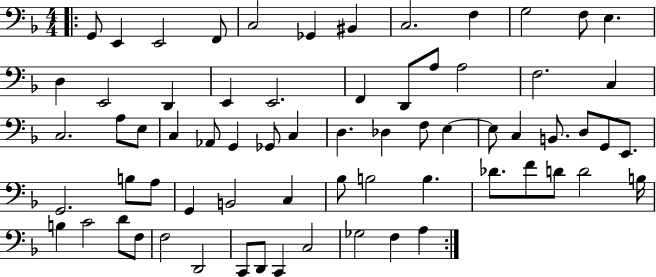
{
  \clef bass
  \numericTimeSignature
  \time 4/4
  \key f \major
  \repeat volta 2 { \bar ".|:" g,8 e,4 e,2 f,8 | c2 ges,4 bis,4 | c2. f4 | g2 f8 e4. | \break d4 e,2 d,4 | e,4 e,2. | f,4 d,8 a8 a2 | f2. c4 | \break c2. a8 e8 | c4 aes,8 g,4 ges,8 c4 | d4. des4 f8 e4~ | e8 c4 b,8. d8 g,8 e,8. | \break g,2. b8 a8 | g,4 b,2 c4 | bes8 b2 b4. | des'8. f'8 d'8 d'2 b16 | \break b4 c'2 d'8 f8 | f2 d,2 | c,8 d,8 c,4 c2 | ges2 f4 a4 | \break }
}